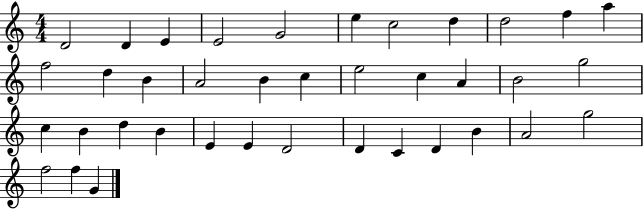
{
  \clef treble
  \numericTimeSignature
  \time 4/4
  \key c \major
  d'2 d'4 e'4 | e'2 g'2 | e''4 c''2 d''4 | d''2 f''4 a''4 | \break f''2 d''4 b'4 | a'2 b'4 c''4 | e''2 c''4 a'4 | b'2 g''2 | \break c''4 b'4 d''4 b'4 | e'4 e'4 d'2 | d'4 c'4 d'4 b'4 | a'2 g''2 | \break f''2 f''4 g'4 | \bar "|."
}